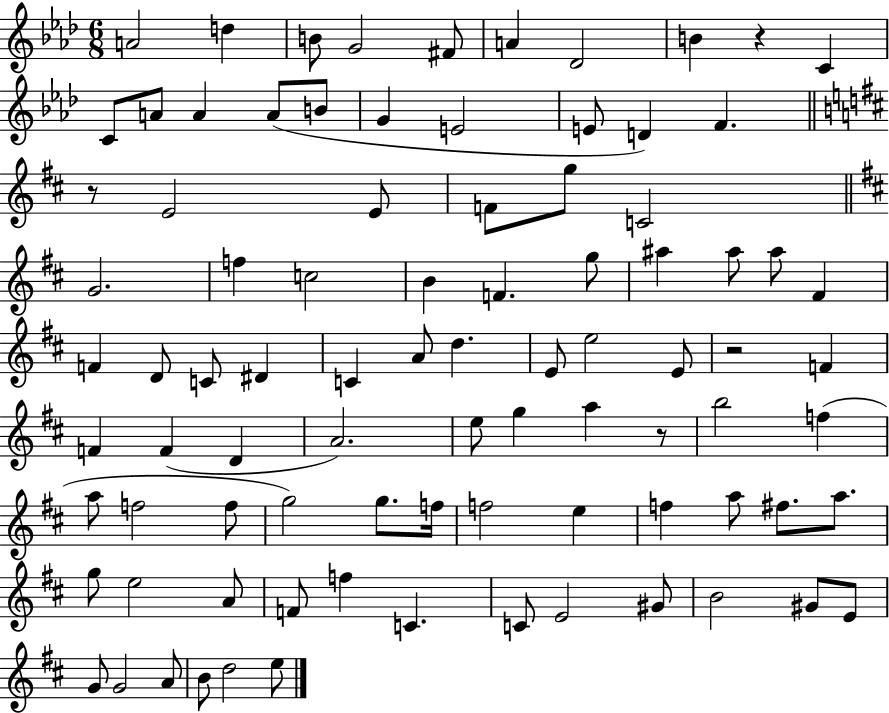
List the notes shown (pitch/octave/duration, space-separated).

A4/h D5/q B4/e G4/h F#4/e A4/q Db4/h B4/q R/q C4/q C4/e A4/e A4/q A4/e B4/e G4/q E4/h E4/e D4/q F4/q. R/e E4/h E4/e F4/e G5/e C4/h G4/h. F5/q C5/h B4/q F4/q. G5/e A#5/q A#5/e A#5/e F#4/q F4/q D4/e C4/e D#4/q C4/q A4/e D5/q. E4/e E5/h E4/e R/h F4/q F4/q F4/q D4/q A4/h. E5/e G5/q A5/q R/e B5/h F5/q A5/e F5/h F5/e G5/h G5/e. F5/s F5/h E5/q F5/q A5/e F#5/e. A5/e. G5/e E5/h A4/e F4/e F5/q C4/q. C4/e E4/h G#4/e B4/h G#4/e E4/e G4/e G4/h A4/e B4/e D5/h E5/e